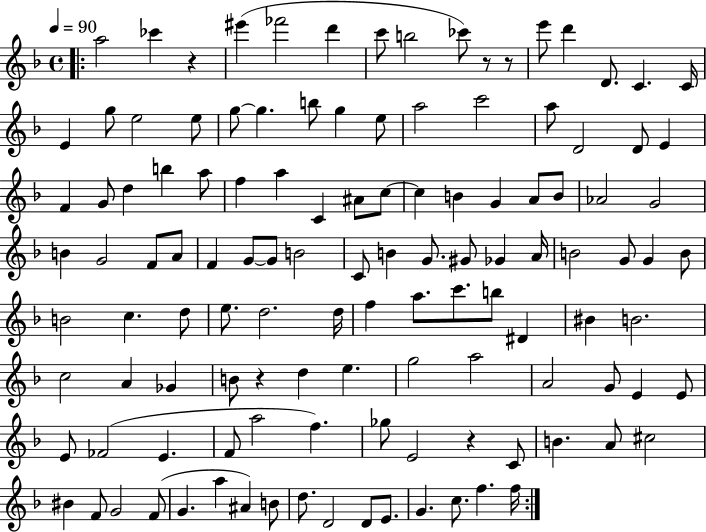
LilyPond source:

{
  \clef treble
  \time 4/4
  \defaultTimeSignature
  \key f \major
  \tempo 4 = 90
  \repeat volta 2 { \bar ".|:" a''2 ces'''4 r4 | eis'''4( fes'''2 d'''4 | c'''8 b''2 ces'''8) r8 r8 | e'''8 d'''4 d'8. c'4. c'16 | \break e'4 g''8 e''2 e''8 | g''8~ g''4. b''8 g''4 e''8 | a''2 c'''2 | a''8 d'2 d'8 e'4 | \break f'4 g'8 d''4 b''4 a''8 | f''4 a''4 c'4 ais'8 c''8~ | c''4 b'4 g'4 a'8 b'8 | aes'2 g'2 | \break b'4 g'2 f'8 a'8 | f'4 g'8~ g'8 b'2 | c'8 b'4 g'8. gis'8 ges'4 a'16 | b'2 g'8 g'4 b'8 | \break b'2 c''4. d''8 | e''8. d''2. d''16 | f''4 a''8. c'''8. b''8 dis'4 | bis'4 b'2. | \break c''2 a'4 ges'4 | b'8 r4 d''4 e''4. | g''2 a''2 | a'2 g'8 e'4 e'8 | \break e'8 fes'2( e'4. | f'8 a''2 f''4.) | ges''8 e'2 r4 c'8 | b'4. a'8 cis''2 | \break bis'4 f'8 g'2 f'8( | g'4. a''4 ais'4) b'8 | d''8. d'2 d'8 e'8. | g'4. c''8. f''4. f''16 | \break }
}